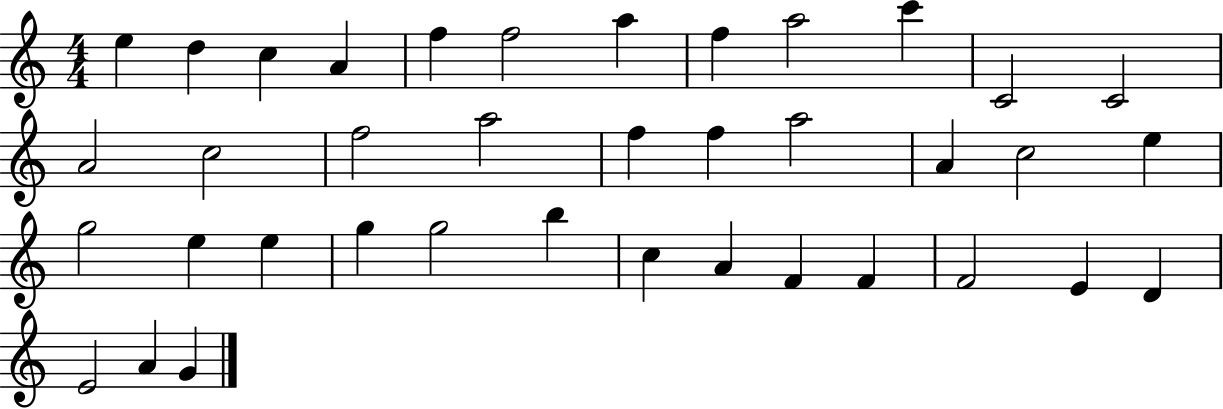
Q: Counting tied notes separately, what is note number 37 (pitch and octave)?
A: A4